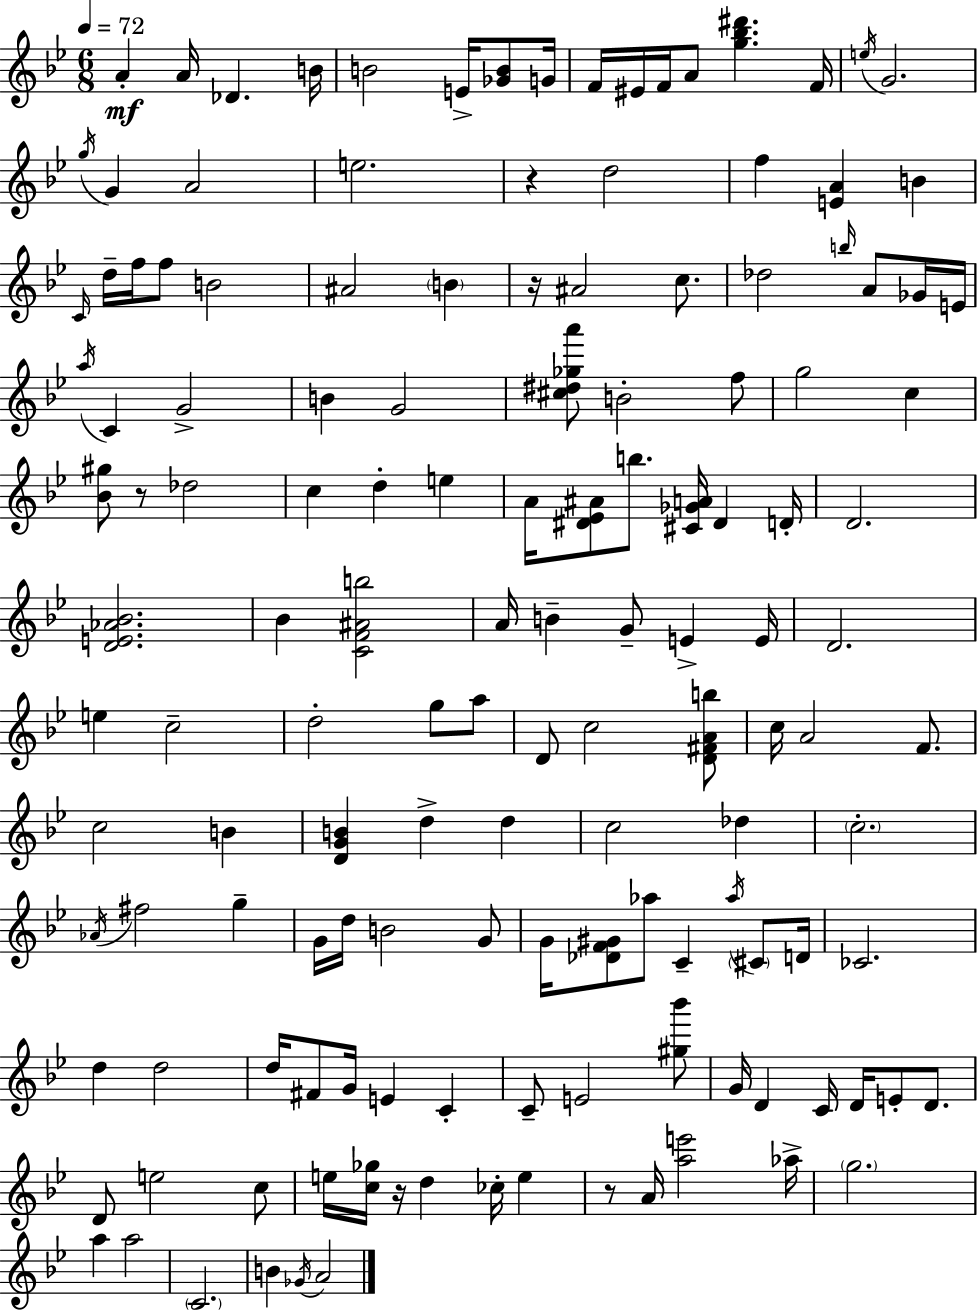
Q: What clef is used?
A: treble